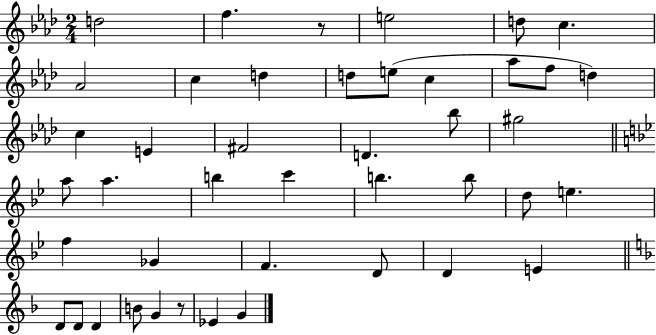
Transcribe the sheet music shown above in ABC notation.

X:1
T:
M:2/4
L:1/8
K:Ab
=d4 | f3 z | =e4 | =d c3 |
A4 | c2 =d2 | =d (=e c2 | a f =d2) |
c2 =E2 | ^F4 | =D3 b | ^g4 ||
K:Bb
a a3 | =b2 c'2 | =b3 =b | d =e3 |
f2 _G2 | F3 D | D2 =E2 ||
K:F
D D D2 | =B G2 z | _E2 G2 |]